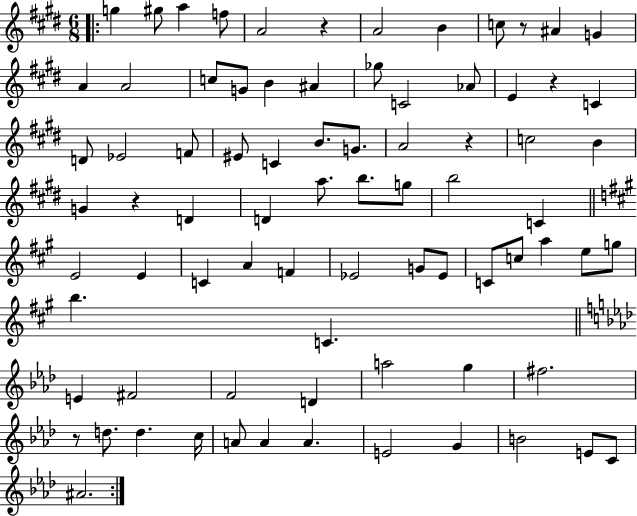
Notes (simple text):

G5/q G#5/e A5/q F5/e A4/h R/q A4/h B4/q C5/e R/e A#4/q G4/q A4/q A4/h C5/e G4/e B4/q A#4/q Gb5/e C4/h Ab4/e E4/q R/q C4/q D4/e Eb4/h F4/e E#4/e C4/q B4/e. G4/e. A4/h R/q C5/h B4/q G4/q R/q D4/q D4/q A5/e. B5/e. G5/e B5/h C4/q E4/h E4/q C4/q A4/q F4/q Eb4/h G4/e Eb4/e C4/e C5/e A5/q E5/e G5/e B5/q. C4/q. E4/q F#4/h F4/h D4/q A5/h G5/q F#5/h. R/e D5/e. D5/q. C5/s A4/e A4/q A4/q. E4/h G4/q B4/h E4/e C4/e A#4/h.